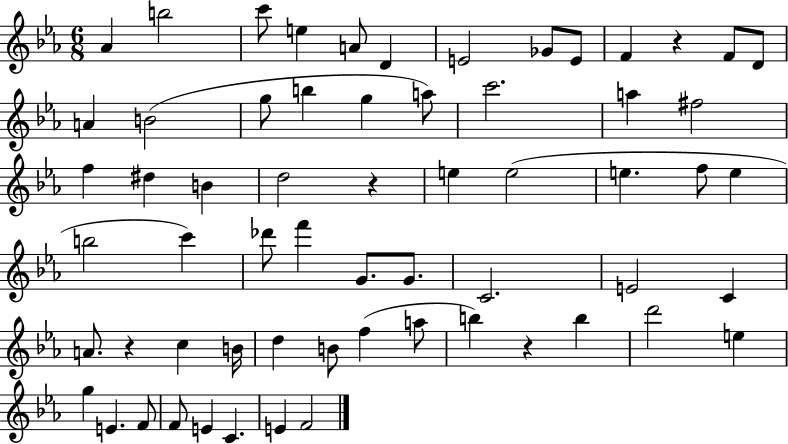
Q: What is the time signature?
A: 6/8